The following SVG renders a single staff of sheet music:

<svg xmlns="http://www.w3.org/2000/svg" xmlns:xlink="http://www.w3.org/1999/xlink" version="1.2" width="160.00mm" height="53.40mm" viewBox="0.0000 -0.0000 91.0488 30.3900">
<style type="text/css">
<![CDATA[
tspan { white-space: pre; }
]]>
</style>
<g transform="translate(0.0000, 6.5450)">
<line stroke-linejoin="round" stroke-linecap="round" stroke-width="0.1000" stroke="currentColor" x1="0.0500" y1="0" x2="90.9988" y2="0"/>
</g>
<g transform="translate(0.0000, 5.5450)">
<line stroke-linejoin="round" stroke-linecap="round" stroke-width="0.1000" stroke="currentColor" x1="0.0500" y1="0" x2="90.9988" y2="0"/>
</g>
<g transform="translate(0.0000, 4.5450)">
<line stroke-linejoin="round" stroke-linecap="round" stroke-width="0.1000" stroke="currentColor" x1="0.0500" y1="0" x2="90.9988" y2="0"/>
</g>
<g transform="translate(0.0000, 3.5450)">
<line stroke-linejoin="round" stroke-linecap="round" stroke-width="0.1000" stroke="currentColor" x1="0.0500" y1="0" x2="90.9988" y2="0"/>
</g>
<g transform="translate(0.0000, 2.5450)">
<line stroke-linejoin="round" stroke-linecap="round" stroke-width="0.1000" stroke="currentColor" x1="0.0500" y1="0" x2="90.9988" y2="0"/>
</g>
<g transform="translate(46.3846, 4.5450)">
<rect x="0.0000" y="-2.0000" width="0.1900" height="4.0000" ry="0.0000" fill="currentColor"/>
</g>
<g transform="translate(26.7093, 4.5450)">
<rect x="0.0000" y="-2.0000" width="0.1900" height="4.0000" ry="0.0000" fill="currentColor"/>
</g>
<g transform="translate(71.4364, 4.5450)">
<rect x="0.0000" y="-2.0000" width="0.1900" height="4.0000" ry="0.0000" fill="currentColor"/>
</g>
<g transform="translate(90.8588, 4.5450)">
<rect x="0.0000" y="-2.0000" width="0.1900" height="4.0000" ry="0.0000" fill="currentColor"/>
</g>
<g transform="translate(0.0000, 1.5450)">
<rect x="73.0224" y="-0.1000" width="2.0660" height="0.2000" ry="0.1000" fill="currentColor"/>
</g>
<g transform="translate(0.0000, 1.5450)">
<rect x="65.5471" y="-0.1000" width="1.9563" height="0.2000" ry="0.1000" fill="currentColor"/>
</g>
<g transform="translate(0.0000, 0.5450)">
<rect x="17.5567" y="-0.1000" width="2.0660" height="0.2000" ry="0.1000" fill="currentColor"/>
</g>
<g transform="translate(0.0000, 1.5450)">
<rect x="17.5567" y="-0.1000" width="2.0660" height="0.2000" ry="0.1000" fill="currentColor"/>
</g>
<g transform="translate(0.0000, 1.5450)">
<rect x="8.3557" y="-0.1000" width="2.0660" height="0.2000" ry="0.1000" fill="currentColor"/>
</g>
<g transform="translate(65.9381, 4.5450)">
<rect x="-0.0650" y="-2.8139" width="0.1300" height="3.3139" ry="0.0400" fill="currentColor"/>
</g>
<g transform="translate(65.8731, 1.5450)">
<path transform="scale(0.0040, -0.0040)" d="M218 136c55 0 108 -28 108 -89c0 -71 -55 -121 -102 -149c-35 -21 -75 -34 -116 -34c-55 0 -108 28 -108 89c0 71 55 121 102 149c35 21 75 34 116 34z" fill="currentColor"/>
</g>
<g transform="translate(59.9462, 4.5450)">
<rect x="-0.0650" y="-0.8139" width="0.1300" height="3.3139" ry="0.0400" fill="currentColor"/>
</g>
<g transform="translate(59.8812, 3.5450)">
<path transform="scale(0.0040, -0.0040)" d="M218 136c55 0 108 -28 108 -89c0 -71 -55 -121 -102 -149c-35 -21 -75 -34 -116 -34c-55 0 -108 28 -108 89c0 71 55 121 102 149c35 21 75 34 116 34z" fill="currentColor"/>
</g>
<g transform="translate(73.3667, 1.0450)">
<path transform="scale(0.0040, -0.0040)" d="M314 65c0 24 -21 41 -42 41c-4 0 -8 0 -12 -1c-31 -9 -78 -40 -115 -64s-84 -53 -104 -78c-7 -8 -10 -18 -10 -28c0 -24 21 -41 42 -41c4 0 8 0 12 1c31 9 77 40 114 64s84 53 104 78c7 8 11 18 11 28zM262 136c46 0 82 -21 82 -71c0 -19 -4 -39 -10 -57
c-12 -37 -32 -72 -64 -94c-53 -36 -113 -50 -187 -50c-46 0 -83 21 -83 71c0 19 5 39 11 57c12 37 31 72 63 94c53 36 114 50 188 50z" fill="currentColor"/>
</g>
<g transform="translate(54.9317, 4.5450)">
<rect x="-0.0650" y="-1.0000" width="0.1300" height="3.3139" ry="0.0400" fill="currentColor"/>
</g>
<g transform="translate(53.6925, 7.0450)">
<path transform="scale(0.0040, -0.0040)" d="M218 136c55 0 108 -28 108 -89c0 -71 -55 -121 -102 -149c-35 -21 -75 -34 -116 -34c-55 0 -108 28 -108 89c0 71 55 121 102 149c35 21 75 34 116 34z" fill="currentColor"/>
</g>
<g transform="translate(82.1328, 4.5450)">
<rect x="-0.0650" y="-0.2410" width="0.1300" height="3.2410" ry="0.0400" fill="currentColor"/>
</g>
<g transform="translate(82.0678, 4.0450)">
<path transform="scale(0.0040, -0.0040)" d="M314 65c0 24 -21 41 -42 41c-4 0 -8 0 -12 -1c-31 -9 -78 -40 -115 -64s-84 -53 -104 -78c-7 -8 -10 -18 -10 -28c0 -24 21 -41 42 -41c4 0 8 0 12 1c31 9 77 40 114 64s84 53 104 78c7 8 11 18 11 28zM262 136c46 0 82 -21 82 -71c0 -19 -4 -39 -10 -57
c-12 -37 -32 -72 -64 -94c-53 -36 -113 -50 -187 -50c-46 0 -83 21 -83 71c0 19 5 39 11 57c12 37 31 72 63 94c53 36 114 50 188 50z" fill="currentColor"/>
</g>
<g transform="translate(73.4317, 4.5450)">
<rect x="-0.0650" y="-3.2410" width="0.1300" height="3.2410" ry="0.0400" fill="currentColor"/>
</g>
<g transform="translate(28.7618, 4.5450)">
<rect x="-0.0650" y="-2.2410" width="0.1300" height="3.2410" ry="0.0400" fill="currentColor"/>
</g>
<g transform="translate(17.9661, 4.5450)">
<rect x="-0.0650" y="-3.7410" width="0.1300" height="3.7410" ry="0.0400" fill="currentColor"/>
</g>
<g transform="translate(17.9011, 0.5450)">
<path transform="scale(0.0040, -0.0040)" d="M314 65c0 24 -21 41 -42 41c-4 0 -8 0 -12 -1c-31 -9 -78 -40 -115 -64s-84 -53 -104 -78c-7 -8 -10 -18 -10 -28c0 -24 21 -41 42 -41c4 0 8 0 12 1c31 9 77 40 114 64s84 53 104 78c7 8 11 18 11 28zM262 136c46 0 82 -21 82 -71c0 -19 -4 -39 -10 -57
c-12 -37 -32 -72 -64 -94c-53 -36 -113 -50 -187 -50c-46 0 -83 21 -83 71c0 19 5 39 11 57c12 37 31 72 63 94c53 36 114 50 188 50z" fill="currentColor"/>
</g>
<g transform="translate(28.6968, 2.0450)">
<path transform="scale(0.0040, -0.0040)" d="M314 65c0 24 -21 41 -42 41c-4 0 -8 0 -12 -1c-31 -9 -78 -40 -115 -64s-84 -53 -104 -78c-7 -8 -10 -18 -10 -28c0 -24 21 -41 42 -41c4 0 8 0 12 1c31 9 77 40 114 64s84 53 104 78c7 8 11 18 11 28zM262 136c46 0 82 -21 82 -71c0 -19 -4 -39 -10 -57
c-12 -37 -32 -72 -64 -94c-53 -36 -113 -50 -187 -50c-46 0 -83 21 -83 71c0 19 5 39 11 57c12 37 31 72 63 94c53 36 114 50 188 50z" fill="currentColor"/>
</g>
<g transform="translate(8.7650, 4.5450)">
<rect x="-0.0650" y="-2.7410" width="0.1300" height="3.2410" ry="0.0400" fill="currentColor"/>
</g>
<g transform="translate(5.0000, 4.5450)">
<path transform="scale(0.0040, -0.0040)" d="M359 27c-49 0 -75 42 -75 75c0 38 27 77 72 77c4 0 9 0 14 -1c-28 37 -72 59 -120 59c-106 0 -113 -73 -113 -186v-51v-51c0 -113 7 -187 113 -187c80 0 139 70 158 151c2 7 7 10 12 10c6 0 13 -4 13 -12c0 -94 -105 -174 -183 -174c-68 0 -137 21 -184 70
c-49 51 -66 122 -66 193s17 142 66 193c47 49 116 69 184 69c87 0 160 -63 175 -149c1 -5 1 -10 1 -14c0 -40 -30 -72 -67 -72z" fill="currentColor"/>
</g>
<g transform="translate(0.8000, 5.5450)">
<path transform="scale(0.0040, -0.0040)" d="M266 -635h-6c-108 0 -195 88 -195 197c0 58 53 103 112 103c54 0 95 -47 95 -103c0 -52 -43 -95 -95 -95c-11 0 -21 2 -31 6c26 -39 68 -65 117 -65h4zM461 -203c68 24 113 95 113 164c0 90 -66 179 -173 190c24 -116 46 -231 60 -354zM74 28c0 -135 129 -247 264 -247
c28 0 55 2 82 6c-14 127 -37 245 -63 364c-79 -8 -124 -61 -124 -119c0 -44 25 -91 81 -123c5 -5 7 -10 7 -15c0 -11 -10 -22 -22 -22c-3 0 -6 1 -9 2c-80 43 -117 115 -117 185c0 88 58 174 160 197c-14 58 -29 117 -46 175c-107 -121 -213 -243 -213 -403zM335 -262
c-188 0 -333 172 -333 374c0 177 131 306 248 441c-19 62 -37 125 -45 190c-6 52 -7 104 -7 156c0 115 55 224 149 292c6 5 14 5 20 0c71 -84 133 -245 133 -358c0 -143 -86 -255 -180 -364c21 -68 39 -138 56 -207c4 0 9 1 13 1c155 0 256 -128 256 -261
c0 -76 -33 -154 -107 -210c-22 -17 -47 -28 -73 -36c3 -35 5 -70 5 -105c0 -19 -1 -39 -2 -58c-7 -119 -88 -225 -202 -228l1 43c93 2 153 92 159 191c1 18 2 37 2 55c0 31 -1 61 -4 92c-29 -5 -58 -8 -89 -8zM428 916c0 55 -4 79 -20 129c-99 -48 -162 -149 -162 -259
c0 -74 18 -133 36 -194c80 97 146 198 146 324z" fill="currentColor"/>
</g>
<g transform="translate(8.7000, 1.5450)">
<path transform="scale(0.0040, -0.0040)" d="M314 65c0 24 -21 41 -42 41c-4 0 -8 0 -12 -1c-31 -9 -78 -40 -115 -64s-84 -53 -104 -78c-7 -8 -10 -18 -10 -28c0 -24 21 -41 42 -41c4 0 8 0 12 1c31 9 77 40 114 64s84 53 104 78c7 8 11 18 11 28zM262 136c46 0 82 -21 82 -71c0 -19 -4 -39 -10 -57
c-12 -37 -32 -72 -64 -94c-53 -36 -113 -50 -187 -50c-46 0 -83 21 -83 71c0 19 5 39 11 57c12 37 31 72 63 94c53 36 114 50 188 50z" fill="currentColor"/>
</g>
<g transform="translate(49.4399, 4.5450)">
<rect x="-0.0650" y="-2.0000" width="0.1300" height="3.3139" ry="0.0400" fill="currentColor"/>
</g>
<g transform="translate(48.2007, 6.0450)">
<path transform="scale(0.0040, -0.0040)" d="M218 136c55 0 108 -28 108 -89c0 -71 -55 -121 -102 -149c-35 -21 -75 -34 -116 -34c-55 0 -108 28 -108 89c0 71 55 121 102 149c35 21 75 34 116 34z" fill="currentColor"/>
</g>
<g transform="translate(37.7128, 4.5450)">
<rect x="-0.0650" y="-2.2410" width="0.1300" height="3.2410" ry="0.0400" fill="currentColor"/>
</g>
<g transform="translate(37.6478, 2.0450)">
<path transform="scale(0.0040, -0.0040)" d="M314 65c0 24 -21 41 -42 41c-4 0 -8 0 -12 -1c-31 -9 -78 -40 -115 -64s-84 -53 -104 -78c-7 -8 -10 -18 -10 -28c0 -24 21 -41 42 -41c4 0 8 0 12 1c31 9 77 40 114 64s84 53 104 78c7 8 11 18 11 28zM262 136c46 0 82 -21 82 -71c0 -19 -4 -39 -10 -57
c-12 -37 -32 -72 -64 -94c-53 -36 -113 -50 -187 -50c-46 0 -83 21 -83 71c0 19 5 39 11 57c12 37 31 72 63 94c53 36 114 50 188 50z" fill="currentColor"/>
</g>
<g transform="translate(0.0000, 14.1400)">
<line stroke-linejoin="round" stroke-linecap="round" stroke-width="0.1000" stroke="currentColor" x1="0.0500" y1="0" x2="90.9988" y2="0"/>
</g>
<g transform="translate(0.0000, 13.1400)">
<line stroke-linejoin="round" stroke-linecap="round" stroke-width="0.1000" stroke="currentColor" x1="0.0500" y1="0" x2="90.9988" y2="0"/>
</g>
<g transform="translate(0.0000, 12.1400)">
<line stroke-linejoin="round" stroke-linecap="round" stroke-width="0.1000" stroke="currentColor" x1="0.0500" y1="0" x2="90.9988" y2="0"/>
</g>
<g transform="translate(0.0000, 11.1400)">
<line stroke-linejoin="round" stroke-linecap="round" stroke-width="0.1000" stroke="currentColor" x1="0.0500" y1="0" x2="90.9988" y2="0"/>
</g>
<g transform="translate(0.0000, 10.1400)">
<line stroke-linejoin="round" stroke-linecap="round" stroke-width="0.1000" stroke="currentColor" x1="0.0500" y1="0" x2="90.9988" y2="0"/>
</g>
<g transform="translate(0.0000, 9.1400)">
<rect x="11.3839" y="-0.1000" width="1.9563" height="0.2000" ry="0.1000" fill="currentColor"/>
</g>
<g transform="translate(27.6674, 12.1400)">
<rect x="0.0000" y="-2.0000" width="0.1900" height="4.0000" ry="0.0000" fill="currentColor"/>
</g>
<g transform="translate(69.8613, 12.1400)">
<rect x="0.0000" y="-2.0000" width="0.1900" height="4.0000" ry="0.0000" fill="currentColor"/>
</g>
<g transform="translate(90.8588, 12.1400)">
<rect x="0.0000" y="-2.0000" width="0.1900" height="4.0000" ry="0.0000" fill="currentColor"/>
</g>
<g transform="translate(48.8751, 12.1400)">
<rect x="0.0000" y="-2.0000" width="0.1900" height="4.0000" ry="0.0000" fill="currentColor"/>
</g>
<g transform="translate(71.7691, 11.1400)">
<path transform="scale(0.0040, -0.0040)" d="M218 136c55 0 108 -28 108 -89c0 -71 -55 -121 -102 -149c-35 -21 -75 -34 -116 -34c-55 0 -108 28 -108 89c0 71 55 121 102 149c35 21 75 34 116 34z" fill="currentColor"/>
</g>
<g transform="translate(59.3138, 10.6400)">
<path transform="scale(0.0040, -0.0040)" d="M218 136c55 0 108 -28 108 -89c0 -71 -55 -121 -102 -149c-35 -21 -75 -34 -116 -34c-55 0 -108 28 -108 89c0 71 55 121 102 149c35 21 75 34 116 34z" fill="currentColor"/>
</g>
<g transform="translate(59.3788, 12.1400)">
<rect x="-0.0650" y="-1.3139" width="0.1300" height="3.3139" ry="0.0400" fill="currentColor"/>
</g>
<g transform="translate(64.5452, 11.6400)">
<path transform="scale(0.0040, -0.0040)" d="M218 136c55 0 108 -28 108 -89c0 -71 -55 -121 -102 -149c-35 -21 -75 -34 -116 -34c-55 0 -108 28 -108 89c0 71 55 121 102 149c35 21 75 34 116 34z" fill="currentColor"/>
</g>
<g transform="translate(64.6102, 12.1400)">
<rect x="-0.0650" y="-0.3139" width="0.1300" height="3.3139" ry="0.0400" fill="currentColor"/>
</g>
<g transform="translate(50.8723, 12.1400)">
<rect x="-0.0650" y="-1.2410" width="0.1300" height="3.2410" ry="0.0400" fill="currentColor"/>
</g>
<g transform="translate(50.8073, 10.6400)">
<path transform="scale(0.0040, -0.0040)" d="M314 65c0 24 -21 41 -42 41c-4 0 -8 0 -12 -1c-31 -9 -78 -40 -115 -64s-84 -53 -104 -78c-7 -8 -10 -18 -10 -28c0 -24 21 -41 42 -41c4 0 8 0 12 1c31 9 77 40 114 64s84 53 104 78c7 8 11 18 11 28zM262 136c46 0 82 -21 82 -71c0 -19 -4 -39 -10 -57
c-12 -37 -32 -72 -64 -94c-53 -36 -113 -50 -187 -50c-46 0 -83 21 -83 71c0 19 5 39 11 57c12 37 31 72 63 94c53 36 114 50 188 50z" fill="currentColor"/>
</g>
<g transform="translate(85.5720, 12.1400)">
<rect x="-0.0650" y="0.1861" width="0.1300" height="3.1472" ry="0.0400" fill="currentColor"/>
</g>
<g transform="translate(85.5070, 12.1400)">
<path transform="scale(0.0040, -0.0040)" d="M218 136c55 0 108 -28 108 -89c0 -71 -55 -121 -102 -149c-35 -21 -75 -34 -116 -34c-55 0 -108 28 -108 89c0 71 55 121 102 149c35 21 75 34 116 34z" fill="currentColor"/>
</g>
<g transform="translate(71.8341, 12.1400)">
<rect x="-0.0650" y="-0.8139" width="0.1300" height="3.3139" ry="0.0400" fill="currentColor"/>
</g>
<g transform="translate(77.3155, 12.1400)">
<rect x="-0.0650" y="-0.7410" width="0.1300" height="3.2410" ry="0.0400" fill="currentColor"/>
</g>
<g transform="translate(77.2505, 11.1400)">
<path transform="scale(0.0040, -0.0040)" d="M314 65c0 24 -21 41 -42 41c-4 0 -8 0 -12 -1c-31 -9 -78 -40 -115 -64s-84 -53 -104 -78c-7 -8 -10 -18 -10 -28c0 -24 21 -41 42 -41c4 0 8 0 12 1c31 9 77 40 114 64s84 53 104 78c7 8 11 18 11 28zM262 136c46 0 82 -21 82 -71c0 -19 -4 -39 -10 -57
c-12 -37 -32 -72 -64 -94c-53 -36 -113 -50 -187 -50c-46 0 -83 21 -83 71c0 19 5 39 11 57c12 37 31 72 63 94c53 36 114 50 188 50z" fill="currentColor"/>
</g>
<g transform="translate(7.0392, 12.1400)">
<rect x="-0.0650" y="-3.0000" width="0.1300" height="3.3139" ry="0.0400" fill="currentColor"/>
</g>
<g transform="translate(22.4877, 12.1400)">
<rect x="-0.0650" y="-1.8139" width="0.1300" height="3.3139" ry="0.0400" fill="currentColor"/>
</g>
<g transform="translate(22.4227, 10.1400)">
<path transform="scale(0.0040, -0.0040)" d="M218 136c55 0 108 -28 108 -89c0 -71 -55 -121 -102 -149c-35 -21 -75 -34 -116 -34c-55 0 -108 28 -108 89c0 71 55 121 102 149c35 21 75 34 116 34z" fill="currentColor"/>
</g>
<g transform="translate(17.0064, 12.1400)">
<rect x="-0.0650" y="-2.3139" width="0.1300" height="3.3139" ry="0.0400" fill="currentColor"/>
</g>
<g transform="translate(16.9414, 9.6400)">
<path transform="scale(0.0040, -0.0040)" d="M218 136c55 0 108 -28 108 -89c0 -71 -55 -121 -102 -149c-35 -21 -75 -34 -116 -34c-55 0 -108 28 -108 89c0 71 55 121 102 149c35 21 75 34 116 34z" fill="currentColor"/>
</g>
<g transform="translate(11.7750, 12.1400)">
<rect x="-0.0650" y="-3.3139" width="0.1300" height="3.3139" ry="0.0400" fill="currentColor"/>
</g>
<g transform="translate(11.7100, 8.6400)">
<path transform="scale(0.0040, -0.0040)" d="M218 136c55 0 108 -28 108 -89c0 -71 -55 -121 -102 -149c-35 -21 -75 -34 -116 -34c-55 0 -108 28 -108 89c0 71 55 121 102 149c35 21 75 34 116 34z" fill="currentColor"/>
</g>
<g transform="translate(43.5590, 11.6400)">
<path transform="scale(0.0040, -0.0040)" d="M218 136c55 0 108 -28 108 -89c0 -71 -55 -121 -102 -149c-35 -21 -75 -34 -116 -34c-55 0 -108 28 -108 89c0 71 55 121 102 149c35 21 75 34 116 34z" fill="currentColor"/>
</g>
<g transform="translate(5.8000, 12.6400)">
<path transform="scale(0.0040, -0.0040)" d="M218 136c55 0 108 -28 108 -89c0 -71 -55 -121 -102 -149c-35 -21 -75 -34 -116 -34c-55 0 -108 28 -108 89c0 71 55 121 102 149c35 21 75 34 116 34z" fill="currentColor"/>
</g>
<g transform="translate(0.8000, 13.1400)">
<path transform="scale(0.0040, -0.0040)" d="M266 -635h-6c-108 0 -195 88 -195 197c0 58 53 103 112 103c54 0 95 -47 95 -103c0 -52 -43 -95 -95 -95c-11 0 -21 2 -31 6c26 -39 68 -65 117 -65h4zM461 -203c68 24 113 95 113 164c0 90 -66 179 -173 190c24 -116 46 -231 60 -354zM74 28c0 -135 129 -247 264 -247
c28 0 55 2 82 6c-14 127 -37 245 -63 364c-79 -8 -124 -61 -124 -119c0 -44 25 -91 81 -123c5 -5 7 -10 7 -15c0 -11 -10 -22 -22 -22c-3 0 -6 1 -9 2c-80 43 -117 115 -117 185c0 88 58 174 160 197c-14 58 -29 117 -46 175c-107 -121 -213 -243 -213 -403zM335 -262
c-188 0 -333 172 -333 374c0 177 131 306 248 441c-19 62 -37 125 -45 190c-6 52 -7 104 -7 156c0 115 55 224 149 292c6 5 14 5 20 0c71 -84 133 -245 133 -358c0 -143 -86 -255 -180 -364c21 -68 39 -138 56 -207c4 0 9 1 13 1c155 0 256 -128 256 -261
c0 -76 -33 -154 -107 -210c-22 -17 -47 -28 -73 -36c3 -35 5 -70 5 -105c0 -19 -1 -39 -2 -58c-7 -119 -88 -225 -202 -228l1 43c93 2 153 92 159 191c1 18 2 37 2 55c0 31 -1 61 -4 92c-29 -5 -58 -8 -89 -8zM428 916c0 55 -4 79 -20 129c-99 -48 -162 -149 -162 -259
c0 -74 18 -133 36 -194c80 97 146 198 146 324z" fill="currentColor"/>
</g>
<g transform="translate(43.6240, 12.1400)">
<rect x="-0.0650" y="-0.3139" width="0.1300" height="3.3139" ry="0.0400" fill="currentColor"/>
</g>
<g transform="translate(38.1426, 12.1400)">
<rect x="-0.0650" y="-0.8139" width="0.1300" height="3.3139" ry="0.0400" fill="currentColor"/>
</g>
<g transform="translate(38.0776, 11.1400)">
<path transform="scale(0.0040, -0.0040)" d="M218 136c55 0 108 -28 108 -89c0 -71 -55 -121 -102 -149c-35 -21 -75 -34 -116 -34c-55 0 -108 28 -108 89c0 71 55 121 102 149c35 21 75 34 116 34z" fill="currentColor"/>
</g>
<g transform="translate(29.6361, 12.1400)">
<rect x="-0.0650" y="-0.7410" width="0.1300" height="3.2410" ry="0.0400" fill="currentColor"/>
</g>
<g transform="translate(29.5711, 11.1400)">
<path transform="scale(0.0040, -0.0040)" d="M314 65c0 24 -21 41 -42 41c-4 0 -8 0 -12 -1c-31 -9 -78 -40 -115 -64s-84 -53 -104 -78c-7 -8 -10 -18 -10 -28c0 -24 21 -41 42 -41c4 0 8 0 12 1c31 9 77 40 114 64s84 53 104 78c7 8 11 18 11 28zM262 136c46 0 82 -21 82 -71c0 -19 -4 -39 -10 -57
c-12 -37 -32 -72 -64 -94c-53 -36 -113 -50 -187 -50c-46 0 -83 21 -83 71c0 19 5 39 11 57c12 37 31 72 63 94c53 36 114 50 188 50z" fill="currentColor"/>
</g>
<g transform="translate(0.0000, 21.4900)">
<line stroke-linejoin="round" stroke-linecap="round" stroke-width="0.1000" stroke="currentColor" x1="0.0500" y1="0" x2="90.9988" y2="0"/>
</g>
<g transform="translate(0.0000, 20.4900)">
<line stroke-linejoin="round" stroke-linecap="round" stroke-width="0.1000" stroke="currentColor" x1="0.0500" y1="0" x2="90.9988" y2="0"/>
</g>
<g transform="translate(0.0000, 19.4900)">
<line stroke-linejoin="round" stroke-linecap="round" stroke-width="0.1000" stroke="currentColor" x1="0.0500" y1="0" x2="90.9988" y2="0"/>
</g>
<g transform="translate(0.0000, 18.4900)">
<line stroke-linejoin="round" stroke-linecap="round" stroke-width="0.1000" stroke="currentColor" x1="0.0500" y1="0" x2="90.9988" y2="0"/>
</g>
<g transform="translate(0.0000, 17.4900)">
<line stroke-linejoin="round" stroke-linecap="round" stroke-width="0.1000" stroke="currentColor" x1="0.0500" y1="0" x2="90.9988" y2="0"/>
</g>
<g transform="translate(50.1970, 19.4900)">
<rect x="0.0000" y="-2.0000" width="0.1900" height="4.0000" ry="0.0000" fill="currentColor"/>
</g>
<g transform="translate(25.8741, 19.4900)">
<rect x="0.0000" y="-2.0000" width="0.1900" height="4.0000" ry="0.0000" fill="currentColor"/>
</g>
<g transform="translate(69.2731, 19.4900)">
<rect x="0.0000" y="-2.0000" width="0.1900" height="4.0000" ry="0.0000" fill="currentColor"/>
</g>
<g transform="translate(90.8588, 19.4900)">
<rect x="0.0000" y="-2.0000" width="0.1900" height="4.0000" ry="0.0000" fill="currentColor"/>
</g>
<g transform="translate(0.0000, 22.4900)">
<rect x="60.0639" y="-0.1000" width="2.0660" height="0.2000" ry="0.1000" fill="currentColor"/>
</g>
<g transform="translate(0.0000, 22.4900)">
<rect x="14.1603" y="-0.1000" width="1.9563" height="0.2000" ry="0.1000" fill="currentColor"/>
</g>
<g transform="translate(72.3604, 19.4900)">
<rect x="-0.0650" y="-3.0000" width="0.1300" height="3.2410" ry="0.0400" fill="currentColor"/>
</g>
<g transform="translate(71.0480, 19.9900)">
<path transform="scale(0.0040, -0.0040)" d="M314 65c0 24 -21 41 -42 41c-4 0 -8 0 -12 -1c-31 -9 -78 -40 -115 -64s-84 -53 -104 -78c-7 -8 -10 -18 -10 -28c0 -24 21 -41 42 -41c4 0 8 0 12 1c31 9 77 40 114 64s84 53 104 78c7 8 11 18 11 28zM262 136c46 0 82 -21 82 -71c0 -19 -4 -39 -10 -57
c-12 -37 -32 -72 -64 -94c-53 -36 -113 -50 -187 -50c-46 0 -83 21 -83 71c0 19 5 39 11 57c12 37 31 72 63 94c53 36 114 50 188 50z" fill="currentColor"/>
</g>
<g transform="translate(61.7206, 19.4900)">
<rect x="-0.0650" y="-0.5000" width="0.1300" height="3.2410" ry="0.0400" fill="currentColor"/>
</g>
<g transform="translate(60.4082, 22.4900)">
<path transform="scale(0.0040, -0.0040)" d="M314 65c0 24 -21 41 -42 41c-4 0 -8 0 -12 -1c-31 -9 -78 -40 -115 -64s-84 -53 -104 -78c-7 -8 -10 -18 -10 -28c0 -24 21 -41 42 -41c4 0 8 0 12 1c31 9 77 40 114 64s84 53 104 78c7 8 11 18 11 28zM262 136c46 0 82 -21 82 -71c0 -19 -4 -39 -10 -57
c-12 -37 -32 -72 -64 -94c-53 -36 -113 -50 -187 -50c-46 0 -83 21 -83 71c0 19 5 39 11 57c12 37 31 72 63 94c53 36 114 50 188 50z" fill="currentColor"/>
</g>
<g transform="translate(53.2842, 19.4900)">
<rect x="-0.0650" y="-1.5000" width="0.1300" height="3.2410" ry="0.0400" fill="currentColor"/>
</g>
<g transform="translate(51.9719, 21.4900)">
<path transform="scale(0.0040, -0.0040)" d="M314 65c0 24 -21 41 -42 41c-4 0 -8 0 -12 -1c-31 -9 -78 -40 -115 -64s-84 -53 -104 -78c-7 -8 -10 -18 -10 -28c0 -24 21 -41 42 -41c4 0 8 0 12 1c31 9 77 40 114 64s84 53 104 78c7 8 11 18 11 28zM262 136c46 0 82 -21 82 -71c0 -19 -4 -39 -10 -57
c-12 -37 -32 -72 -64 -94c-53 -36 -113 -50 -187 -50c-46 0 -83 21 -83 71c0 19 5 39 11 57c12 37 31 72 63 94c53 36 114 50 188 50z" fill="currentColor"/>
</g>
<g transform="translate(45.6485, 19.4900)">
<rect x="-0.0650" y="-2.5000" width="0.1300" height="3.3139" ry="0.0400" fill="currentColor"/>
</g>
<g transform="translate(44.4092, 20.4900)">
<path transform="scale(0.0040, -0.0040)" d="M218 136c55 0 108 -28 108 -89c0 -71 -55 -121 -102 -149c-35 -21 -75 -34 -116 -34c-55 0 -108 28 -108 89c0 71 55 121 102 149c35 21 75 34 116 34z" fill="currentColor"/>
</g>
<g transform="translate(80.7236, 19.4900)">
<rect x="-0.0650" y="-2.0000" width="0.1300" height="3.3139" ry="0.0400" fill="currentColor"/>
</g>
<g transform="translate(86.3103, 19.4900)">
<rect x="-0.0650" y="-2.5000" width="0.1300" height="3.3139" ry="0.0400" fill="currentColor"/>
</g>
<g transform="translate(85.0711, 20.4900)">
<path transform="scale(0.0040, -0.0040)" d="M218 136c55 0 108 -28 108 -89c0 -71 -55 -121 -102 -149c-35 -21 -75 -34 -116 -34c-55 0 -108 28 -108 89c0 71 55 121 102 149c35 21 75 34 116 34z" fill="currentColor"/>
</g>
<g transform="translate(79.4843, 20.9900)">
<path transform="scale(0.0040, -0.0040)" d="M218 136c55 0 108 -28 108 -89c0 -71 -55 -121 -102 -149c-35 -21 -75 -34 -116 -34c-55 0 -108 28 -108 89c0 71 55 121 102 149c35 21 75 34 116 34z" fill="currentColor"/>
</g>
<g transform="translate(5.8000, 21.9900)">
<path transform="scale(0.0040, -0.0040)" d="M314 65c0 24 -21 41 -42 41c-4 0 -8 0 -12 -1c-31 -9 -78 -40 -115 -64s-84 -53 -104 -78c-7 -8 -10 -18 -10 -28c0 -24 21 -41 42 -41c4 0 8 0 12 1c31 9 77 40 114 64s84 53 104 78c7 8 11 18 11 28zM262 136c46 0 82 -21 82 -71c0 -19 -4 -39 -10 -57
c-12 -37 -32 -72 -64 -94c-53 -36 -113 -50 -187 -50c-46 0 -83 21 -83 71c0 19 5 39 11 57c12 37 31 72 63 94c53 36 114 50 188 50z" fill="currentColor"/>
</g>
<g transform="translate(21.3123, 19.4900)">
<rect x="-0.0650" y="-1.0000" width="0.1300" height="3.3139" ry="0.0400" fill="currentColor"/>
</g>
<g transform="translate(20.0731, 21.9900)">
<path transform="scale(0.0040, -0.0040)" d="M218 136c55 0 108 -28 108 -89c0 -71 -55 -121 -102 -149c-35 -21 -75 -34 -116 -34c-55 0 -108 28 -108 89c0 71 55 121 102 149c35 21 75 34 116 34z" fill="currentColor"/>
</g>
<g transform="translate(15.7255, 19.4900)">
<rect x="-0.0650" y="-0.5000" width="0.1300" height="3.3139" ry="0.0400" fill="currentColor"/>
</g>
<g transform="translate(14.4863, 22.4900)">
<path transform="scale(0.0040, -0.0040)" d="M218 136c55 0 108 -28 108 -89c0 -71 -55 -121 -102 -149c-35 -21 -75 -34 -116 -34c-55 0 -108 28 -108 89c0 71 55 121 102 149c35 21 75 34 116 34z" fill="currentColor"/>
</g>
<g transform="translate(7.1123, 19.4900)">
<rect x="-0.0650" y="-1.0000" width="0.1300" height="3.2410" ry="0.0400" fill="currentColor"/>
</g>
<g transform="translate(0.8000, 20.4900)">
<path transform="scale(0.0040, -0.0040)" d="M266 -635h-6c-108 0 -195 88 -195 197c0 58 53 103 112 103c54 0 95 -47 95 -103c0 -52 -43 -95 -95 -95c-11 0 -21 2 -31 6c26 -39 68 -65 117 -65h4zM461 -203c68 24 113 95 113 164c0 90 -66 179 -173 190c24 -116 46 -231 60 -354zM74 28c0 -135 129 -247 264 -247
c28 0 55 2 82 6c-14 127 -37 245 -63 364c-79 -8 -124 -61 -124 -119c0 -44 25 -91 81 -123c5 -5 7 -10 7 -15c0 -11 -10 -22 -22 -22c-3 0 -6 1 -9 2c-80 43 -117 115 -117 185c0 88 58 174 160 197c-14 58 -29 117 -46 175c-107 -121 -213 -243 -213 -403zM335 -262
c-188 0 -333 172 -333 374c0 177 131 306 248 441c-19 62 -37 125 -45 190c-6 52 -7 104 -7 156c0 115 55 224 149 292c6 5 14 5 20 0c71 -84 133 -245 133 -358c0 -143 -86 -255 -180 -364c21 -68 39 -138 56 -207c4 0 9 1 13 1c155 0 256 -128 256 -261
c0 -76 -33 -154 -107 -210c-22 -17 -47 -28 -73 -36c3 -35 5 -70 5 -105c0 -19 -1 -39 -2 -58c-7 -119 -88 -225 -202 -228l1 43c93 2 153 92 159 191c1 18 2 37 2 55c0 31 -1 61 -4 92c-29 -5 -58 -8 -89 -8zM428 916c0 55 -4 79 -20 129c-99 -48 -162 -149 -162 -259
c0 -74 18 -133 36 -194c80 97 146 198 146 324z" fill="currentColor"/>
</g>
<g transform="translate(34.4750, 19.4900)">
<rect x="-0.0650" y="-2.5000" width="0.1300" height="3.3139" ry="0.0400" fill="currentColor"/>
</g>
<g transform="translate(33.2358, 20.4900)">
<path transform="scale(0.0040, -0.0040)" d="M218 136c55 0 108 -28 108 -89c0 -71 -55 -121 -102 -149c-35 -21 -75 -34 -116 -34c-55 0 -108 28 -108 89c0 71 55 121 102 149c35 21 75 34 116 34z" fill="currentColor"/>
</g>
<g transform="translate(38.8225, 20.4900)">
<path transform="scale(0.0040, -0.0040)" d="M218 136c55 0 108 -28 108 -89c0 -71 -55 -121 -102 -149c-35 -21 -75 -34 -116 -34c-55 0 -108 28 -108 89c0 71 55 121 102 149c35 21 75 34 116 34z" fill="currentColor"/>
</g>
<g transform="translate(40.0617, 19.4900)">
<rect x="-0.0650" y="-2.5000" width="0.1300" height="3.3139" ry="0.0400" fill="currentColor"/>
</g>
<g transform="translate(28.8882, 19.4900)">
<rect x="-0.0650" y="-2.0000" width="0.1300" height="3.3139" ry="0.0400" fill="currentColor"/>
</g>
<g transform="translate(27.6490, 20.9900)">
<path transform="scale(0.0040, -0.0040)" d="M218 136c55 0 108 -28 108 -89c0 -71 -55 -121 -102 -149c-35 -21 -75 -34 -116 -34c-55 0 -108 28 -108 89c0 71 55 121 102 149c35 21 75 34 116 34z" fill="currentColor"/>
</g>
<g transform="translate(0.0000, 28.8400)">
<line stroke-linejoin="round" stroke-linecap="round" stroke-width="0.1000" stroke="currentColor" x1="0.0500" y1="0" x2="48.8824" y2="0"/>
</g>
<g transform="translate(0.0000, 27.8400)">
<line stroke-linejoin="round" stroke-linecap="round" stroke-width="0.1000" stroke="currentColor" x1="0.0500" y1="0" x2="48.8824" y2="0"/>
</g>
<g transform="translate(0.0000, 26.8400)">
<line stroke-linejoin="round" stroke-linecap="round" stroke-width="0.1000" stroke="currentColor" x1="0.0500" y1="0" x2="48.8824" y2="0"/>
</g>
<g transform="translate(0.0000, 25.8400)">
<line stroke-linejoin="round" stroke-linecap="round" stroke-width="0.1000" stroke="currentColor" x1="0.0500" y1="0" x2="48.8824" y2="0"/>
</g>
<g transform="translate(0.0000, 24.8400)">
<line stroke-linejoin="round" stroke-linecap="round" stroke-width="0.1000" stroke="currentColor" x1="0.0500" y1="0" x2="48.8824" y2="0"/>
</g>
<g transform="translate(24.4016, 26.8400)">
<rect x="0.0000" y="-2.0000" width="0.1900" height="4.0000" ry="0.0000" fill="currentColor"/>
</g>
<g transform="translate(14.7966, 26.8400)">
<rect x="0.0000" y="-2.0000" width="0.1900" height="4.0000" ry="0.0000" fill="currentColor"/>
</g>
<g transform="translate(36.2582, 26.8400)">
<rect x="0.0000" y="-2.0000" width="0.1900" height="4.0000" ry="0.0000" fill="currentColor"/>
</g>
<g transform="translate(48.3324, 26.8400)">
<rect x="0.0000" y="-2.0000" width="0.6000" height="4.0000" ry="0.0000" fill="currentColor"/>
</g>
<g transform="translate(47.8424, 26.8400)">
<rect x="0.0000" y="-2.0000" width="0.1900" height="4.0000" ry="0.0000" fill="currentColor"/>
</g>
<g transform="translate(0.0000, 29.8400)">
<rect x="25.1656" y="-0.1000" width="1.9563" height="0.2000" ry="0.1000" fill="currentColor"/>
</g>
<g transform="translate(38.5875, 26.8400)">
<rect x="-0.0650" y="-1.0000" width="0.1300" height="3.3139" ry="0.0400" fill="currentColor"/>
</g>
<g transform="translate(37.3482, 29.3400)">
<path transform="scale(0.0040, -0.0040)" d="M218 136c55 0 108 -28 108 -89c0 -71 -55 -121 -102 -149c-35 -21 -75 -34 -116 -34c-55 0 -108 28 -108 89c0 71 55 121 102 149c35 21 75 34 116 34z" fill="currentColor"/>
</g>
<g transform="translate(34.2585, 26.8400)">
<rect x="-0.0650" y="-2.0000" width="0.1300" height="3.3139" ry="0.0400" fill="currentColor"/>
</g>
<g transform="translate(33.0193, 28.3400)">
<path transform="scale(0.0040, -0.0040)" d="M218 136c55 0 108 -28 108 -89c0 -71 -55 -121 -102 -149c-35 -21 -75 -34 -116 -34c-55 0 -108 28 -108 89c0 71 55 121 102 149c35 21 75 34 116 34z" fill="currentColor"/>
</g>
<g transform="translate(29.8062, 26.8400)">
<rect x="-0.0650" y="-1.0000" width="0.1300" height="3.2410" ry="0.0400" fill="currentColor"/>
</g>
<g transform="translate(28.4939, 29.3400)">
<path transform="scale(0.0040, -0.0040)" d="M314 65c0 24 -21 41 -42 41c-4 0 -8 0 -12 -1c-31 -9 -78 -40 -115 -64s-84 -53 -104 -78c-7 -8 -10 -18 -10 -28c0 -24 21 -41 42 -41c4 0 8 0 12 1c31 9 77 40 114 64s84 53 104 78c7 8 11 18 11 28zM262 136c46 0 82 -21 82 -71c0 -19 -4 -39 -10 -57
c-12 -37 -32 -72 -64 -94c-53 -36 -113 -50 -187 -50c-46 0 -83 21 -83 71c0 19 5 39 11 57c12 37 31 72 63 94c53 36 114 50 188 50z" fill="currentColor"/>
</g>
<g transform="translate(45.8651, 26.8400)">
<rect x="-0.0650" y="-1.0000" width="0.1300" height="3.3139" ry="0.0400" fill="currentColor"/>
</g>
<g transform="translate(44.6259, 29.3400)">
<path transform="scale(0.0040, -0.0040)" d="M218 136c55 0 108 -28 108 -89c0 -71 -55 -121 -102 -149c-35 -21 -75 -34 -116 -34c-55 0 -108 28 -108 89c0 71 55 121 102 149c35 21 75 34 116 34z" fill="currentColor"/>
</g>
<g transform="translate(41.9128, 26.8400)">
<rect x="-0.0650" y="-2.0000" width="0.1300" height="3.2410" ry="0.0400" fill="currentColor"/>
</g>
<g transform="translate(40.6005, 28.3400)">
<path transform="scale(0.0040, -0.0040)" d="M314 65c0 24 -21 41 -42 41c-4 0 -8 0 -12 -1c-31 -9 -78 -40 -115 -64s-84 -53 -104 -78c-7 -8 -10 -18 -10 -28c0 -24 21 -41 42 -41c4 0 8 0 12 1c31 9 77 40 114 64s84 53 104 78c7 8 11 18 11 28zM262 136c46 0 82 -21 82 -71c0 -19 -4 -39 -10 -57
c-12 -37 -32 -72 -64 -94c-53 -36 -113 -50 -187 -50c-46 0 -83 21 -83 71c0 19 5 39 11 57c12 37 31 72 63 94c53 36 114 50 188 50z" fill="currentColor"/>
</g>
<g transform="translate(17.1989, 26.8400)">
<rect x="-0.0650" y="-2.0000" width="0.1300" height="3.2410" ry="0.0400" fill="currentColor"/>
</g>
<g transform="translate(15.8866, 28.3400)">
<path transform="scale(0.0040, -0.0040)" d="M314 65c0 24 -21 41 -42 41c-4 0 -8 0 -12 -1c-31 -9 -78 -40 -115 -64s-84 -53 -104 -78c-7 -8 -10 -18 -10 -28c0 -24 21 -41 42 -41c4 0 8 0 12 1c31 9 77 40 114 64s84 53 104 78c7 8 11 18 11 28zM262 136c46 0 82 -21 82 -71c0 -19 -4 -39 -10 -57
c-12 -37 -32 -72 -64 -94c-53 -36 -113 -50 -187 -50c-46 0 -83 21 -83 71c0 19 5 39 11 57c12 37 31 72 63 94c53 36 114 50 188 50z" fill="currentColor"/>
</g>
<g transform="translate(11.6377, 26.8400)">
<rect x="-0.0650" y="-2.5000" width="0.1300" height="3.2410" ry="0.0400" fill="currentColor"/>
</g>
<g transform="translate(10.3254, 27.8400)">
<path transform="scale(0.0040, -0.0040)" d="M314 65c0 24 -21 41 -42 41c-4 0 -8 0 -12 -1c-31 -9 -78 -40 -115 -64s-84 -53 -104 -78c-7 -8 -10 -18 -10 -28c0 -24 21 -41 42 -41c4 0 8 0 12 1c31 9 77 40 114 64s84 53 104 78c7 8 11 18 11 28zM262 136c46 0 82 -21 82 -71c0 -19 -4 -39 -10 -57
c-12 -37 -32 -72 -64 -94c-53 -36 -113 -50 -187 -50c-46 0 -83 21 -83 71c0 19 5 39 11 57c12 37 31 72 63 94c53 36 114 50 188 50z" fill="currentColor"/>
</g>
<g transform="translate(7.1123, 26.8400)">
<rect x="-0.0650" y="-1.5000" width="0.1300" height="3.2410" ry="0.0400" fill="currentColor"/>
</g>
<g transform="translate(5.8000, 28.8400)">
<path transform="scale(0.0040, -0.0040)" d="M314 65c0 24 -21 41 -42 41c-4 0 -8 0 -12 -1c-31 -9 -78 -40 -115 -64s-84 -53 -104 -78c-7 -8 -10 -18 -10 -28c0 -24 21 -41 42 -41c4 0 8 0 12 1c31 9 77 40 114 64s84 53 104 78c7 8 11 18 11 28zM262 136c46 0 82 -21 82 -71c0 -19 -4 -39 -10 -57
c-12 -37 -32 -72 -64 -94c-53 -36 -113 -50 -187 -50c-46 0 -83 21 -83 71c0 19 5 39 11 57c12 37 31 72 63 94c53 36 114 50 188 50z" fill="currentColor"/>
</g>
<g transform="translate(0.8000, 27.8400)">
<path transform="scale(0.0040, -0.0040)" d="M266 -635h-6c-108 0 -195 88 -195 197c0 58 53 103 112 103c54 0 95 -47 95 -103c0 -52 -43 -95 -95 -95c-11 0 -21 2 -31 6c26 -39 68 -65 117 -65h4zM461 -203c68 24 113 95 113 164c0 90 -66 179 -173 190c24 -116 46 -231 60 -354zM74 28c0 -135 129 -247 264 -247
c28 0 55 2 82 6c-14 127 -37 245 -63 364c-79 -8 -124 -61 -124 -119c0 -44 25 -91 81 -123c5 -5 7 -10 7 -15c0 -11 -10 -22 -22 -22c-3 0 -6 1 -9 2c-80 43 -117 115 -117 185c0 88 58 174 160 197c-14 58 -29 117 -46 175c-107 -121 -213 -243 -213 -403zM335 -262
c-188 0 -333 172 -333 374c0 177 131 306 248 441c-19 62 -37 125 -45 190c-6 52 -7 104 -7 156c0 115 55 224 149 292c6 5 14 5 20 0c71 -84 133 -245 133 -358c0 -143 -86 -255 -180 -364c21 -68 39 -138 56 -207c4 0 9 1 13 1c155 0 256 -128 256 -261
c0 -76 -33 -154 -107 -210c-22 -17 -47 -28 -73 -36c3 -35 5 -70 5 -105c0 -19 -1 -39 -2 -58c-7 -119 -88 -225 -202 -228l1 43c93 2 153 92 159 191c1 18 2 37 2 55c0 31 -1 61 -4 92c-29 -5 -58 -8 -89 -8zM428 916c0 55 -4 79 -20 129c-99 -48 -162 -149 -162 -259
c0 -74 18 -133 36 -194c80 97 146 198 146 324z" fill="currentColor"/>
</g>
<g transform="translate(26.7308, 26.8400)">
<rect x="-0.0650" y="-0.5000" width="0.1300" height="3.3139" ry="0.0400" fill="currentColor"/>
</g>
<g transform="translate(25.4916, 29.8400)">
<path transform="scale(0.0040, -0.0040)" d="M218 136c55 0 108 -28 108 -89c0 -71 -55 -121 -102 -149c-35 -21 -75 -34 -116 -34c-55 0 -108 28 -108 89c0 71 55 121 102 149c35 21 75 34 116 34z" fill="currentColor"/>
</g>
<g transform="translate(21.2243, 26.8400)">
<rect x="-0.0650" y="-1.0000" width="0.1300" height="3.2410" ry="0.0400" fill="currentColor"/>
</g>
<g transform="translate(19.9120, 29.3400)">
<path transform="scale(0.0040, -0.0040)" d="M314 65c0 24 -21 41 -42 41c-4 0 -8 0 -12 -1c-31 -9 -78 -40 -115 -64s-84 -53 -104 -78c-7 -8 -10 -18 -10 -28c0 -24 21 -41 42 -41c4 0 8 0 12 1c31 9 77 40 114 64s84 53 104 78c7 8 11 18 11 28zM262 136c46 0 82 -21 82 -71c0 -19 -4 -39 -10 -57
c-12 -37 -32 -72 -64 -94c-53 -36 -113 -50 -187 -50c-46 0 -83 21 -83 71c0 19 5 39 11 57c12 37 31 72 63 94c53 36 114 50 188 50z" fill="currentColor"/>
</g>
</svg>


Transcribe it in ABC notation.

X:1
T:
M:C
L:1/8
K:C
a4 c'4 | g4 g4 | F2 D2 d2 a2 | b4 c4 |
A2 b2 g2 f2 | d4 d2 c2 | e4 e2 c2 | d2 d4 B2 |
D4 C2 D2 | F2 G2 G2 G2 | E4 C4 | A4 F2 G2 |
E4 G4 | F4 D4 | C2 D4 F2 | D2 F4 D2 |]